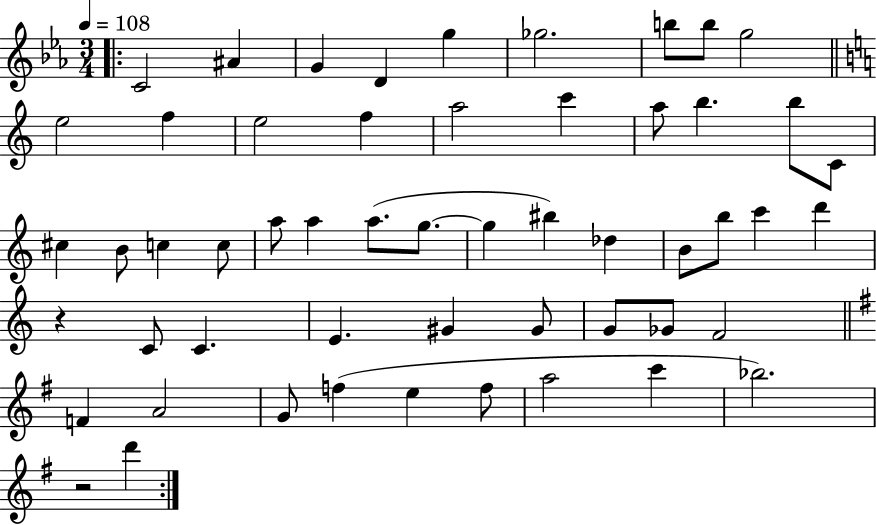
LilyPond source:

{
  \clef treble
  \numericTimeSignature
  \time 3/4
  \key ees \major
  \tempo 4 = 108
  \repeat volta 2 { \bar ".|:" c'2 ais'4 | g'4 d'4 g''4 | ges''2. | b''8 b''8 g''2 | \break \bar "||" \break \key c \major e''2 f''4 | e''2 f''4 | a''2 c'''4 | a''8 b''4. b''8 c'8 | \break cis''4 b'8 c''4 c''8 | a''8 a''4 a''8.( g''8.~ | g''4 bis''4) des''4 | b'8 b''8 c'''4 d'''4 | \break r4 c'8 c'4. | e'4. gis'4 gis'8 | g'8 ges'8 f'2 | \bar "||" \break \key g \major f'4 a'2 | g'8 f''4( e''4 f''8 | a''2 c'''4 | bes''2.) | \break r2 d'''4 | }
}